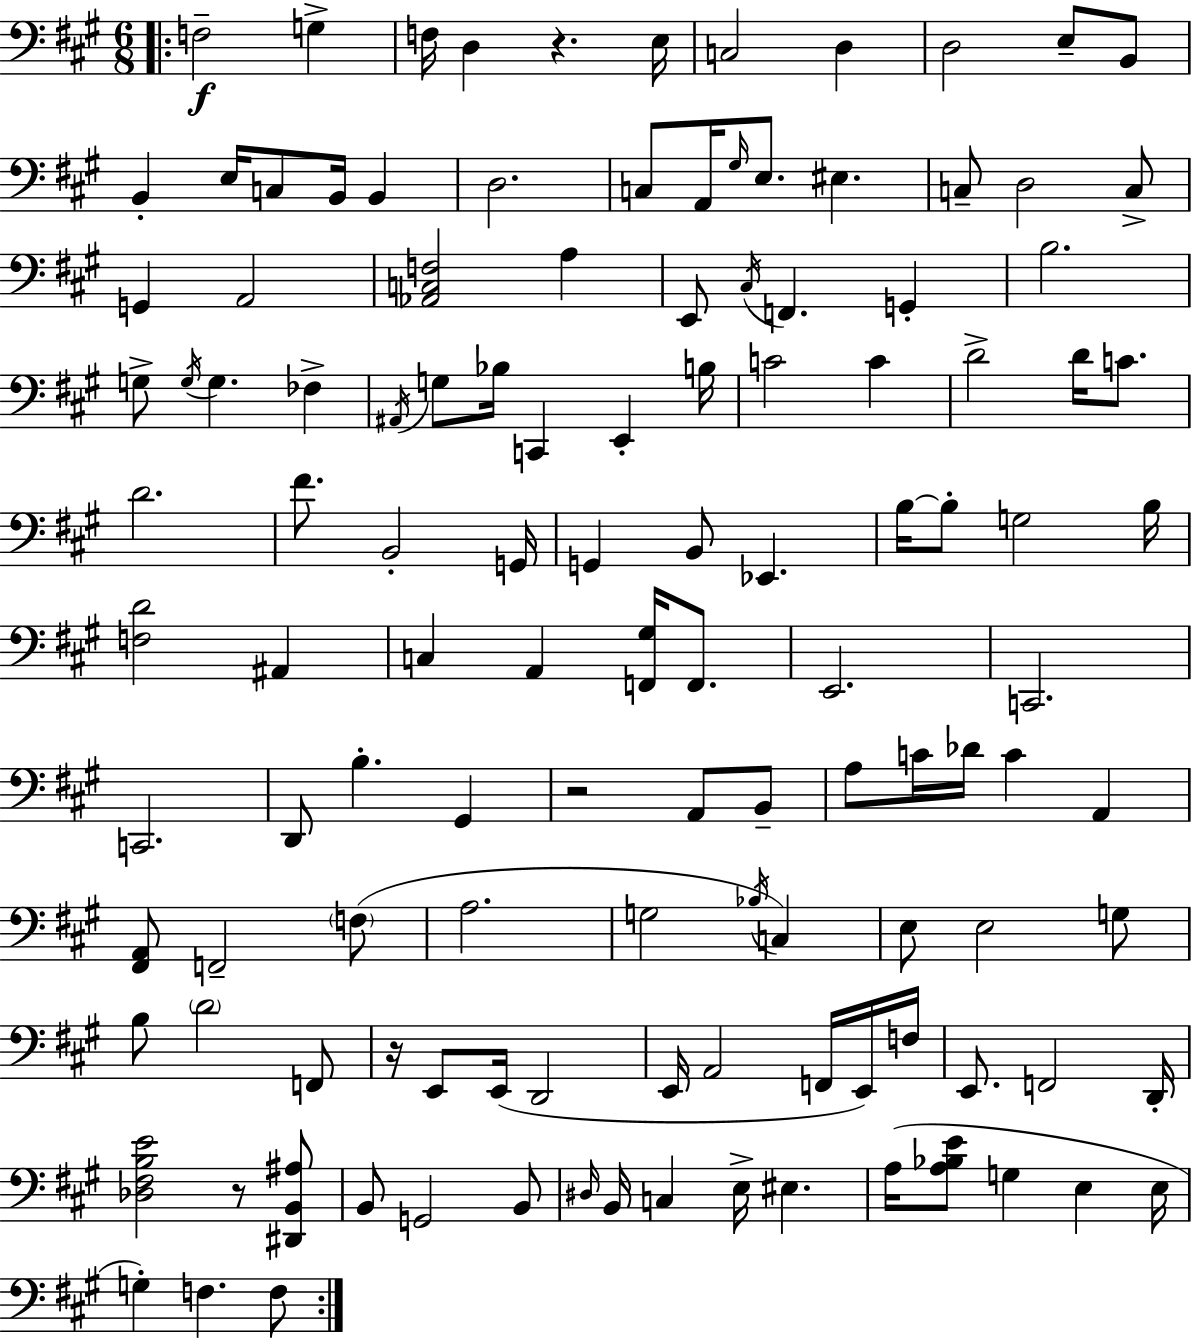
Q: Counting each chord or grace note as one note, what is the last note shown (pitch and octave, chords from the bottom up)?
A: F3